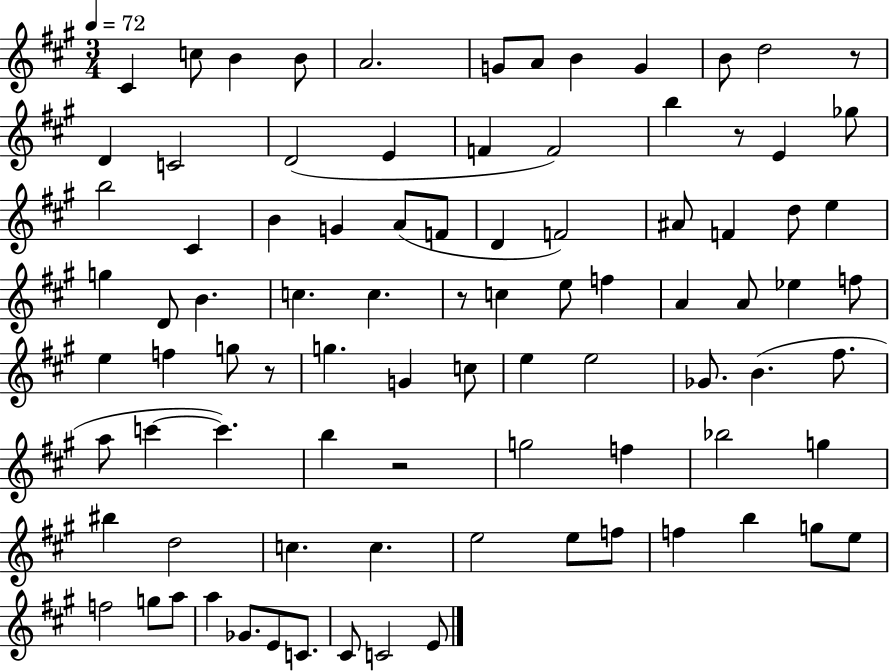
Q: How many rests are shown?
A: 5